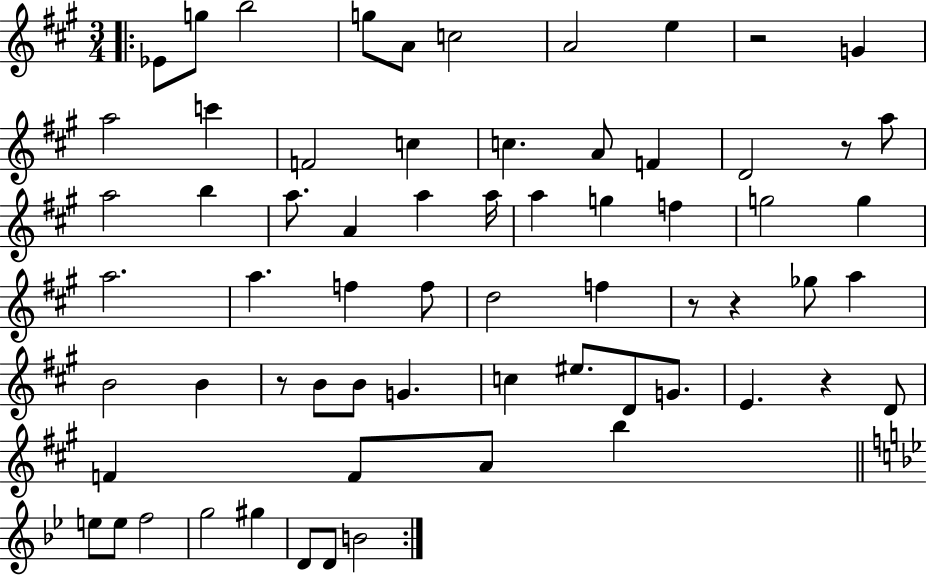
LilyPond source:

{
  \clef treble
  \numericTimeSignature
  \time 3/4
  \key a \major
  \repeat volta 2 { \bar ".|:" ees'8 g''8 b''2 | g''8 a'8 c''2 | a'2 e''4 | r2 g'4 | \break a''2 c'''4 | f'2 c''4 | c''4. a'8 f'4 | d'2 r8 a''8 | \break a''2 b''4 | a''8. a'4 a''4 a''16 | a''4 g''4 f''4 | g''2 g''4 | \break a''2. | a''4. f''4 f''8 | d''2 f''4 | r8 r4 ges''8 a''4 | \break b'2 b'4 | r8 b'8 b'8 g'4. | c''4 eis''8. d'8 g'8. | e'4. r4 d'8 | \break f'4 f'8 a'8 b''4 | \bar "||" \break \key g \minor e''8 e''8 f''2 | g''2 gis''4 | d'8 d'8 b'2 | }
}